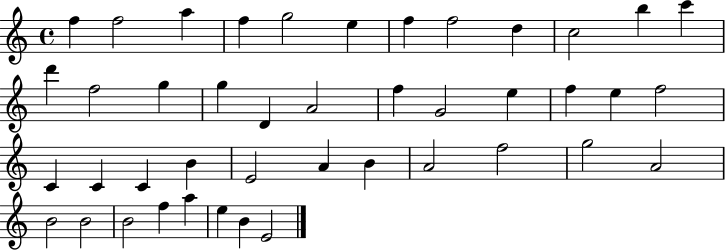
{
  \clef treble
  \time 4/4
  \defaultTimeSignature
  \key c \major
  f''4 f''2 a''4 | f''4 g''2 e''4 | f''4 f''2 d''4 | c''2 b''4 c'''4 | \break d'''4 f''2 g''4 | g''4 d'4 a'2 | f''4 g'2 e''4 | f''4 e''4 f''2 | \break c'4 c'4 c'4 b'4 | e'2 a'4 b'4 | a'2 f''2 | g''2 a'2 | \break b'2 b'2 | b'2 f''4 a''4 | e''4 b'4 e'2 | \bar "|."
}